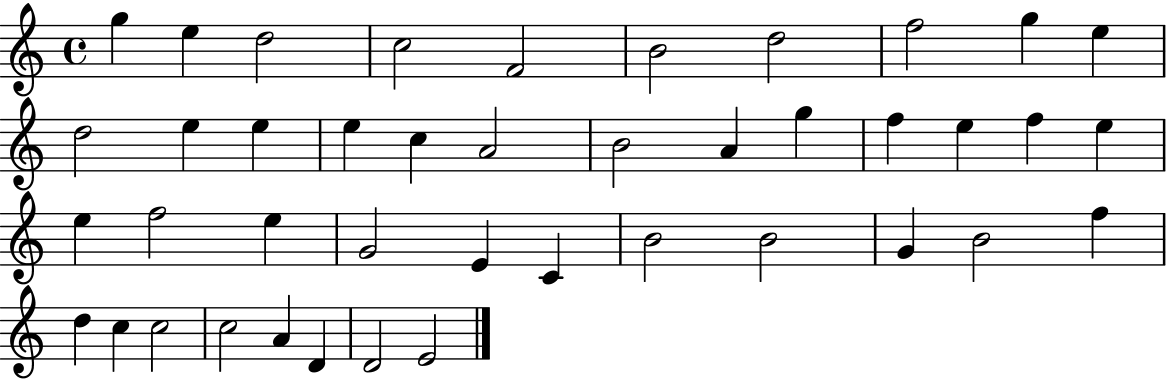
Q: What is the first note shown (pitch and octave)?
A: G5